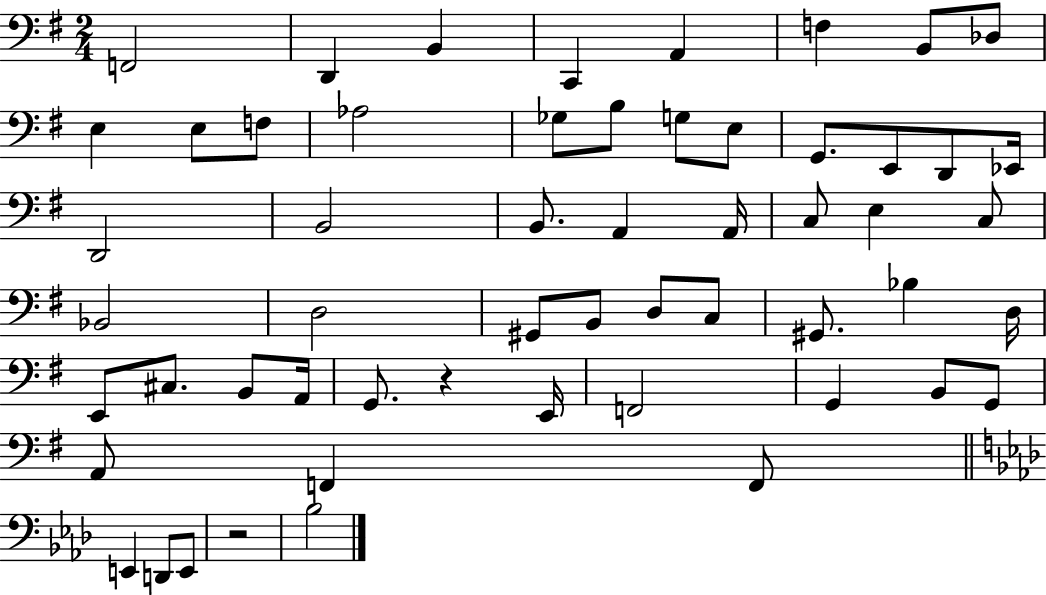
{
  \clef bass
  \numericTimeSignature
  \time 2/4
  \key g \major
  f,2 | d,4 b,4 | c,4 a,4 | f4 b,8 des8 | \break e4 e8 f8 | aes2 | ges8 b8 g8 e8 | g,8. e,8 d,8 ees,16 | \break d,2 | b,2 | b,8. a,4 a,16 | c8 e4 c8 | \break bes,2 | d2 | gis,8 b,8 d8 c8 | gis,8. bes4 d16 | \break e,8 cis8. b,8 a,16 | g,8. r4 e,16 | f,2 | g,4 b,8 g,8 | \break a,8 f,4 f,8 | \bar "||" \break \key aes \major e,4 d,8 e,8 | r2 | bes2 | \bar "|."
}